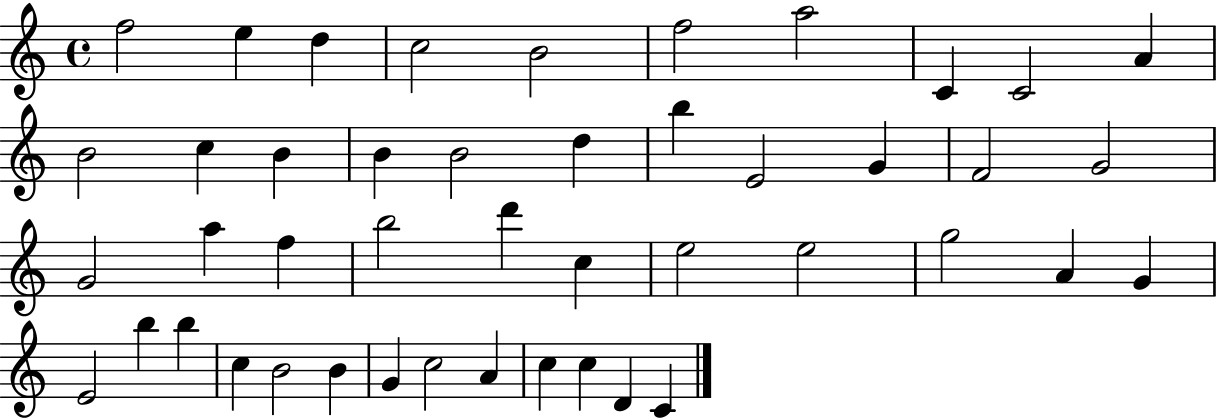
{
  \clef treble
  \time 4/4
  \defaultTimeSignature
  \key c \major
  f''2 e''4 d''4 | c''2 b'2 | f''2 a''2 | c'4 c'2 a'4 | \break b'2 c''4 b'4 | b'4 b'2 d''4 | b''4 e'2 g'4 | f'2 g'2 | \break g'2 a''4 f''4 | b''2 d'''4 c''4 | e''2 e''2 | g''2 a'4 g'4 | \break e'2 b''4 b''4 | c''4 b'2 b'4 | g'4 c''2 a'4 | c''4 c''4 d'4 c'4 | \break \bar "|."
}